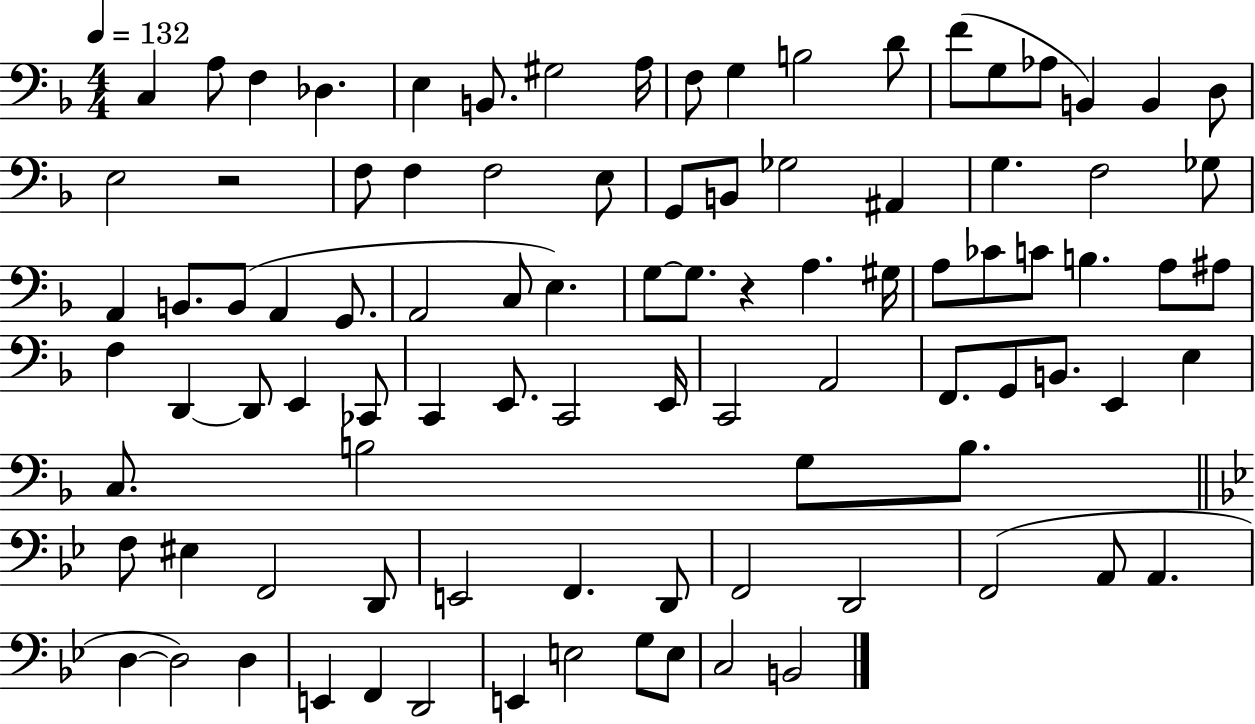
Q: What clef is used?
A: bass